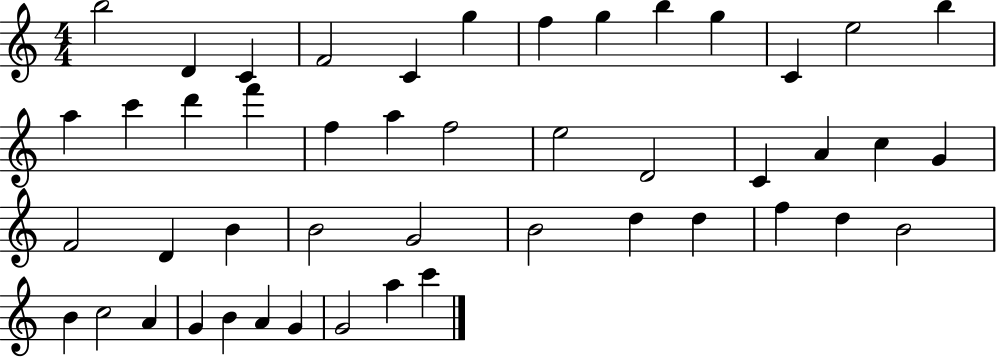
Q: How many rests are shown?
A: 0